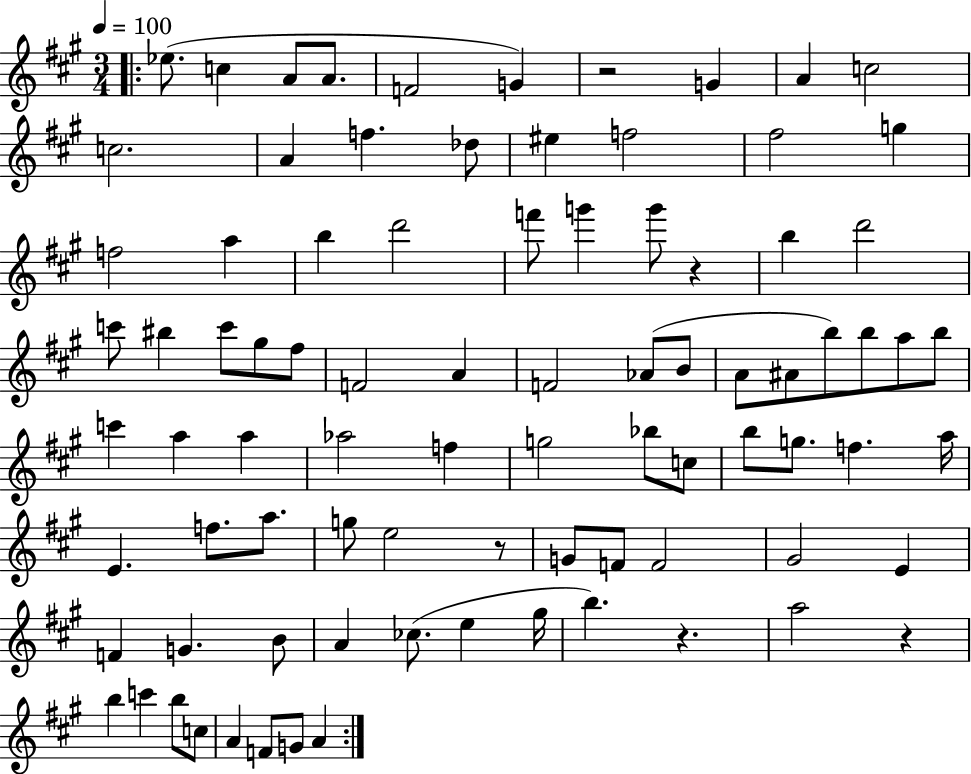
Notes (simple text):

Eb5/e. C5/q A4/e A4/e. F4/h G4/q R/h G4/q A4/q C5/h C5/h. A4/q F5/q. Db5/e E#5/q F5/h F#5/h G5/q F5/h A5/q B5/q D6/h F6/e G6/q G6/e R/q B5/q D6/h C6/e B#5/q C6/e G#5/e F#5/e F4/h A4/q F4/h Ab4/e B4/e A4/e A#4/e B5/e B5/e A5/e B5/e C6/q A5/q A5/q Ab5/h F5/q G5/h Bb5/e C5/e B5/e G5/e. F5/q. A5/s E4/q. F5/e. A5/e. G5/e E5/h R/e G4/e F4/e F4/h G#4/h E4/q F4/q G4/q. B4/e A4/q Cb5/e. E5/q G#5/s B5/q. R/q. A5/h R/q B5/q C6/q B5/e C5/e A4/q F4/e G4/e A4/q